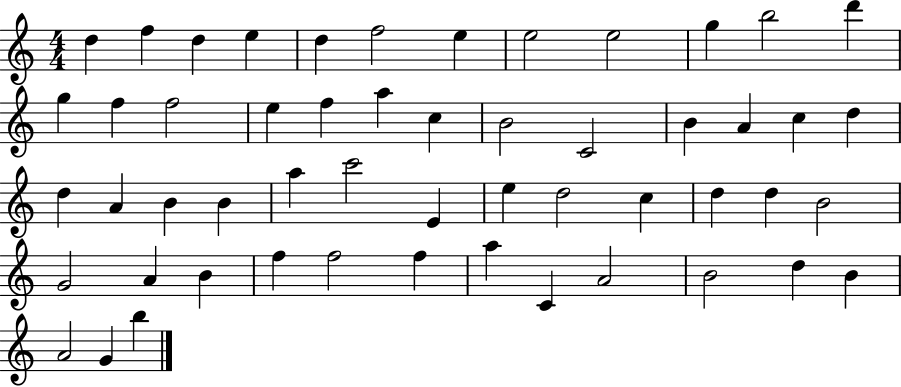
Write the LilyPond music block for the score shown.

{
  \clef treble
  \numericTimeSignature
  \time 4/4
  \key c \major
  d''4 f''4 d''4 e''4 | d''4 f''2 e''4 | e''2 e''2 | g''4 b''2 d'''4 | \break g''4 f''4 f''2 | e''4 f''4 a''4 c''4 | b'2 c'2 | b'4 a'4 c''4 d''4 | \break d''4 a'4 b'4 b'4 | a''4 c'''2 e'4 | e''4 d''2 c''4 | d''4 d''4 b'2 | \break g'2 a'4 b'4 | f''4 f''2 f''4 | a''4 c'4 a'2 | b'2 d''4 b'4 | \break a'2 g'4 b''4 | \bar "|."
}